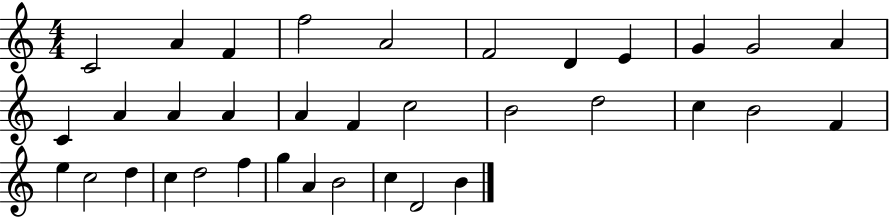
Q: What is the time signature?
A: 4/4